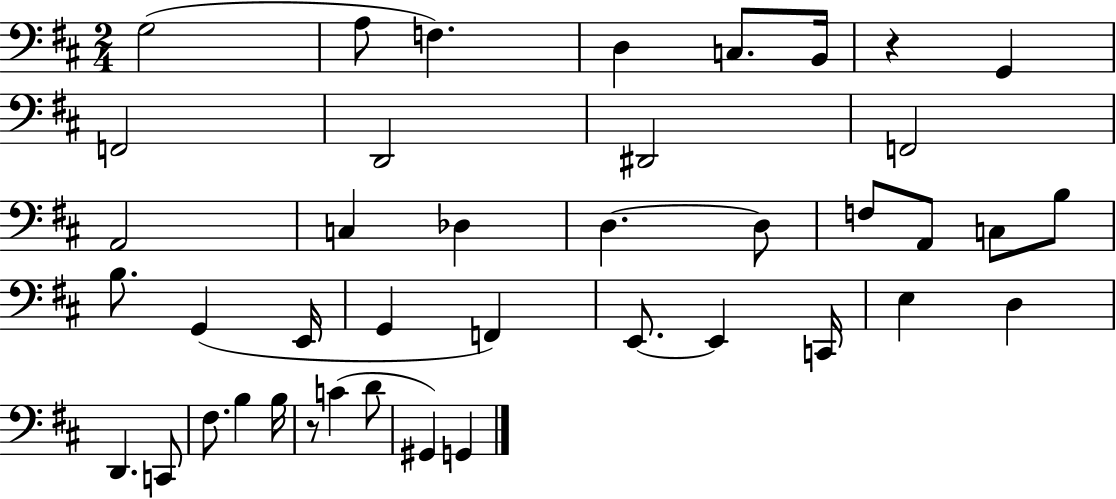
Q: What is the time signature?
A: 2/4